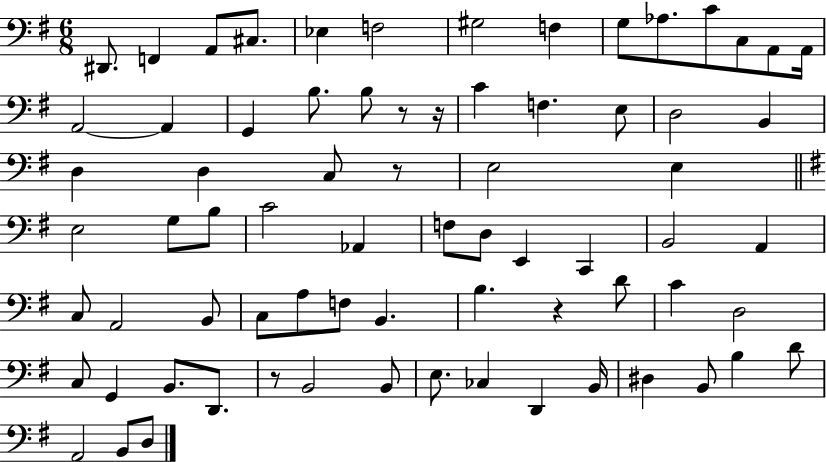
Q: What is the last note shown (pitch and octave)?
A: D3